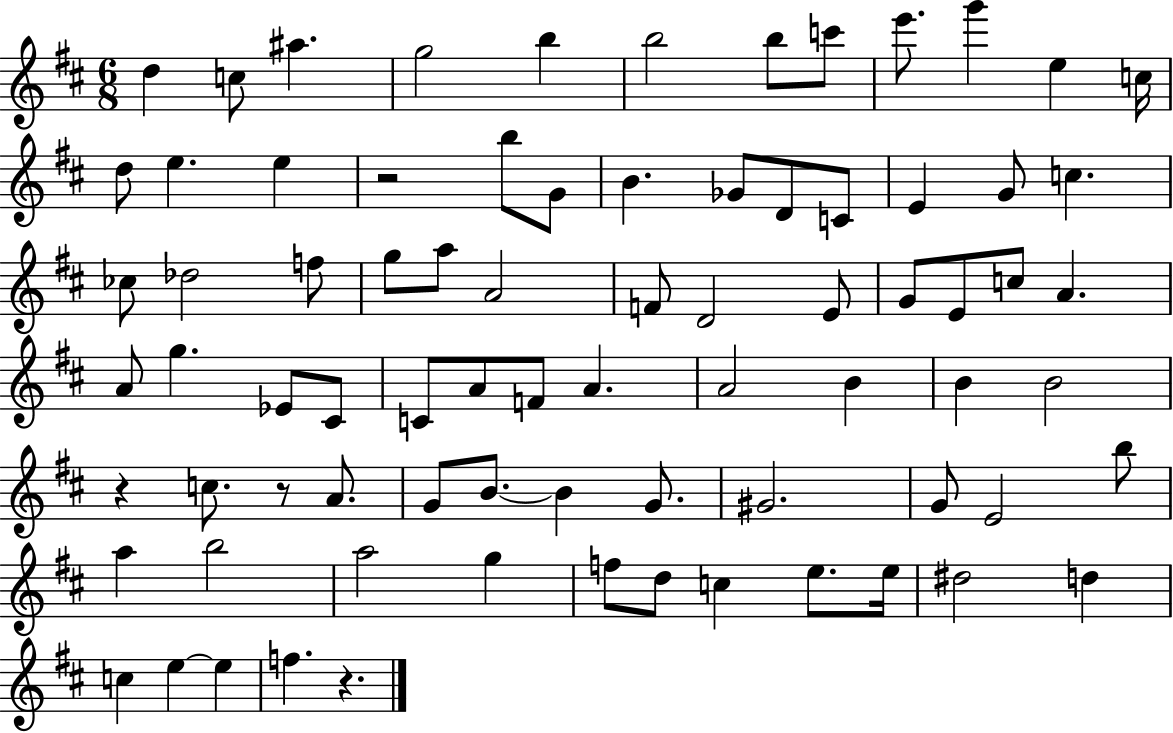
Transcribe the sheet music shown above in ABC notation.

X:1
T:
M:6/8
L:1/8
K:D
d2 =c ^a3 | g4 b2 | b4 b =c' | e'3/2 g'2 e2 =c/2 |
d e3 e2 | z4 b G | B3 _G D =C | E2 G =c3 |
_c _d4 =f | g a A4 | =F D4 E | G E =c A3 |
A g3 _E C | =C A =F A3 | A4 B2 | B2 B4 |
z2 =c3/2 z A3/2 | G B3/2- B2 G3/2 | ^G6 | G E4 b |
a2 b4 | a4 g2 | =f d =c2 e3/2 e/2 | ^d4 =d2 |
=c2 e2- e2 | =f3 z3 |]